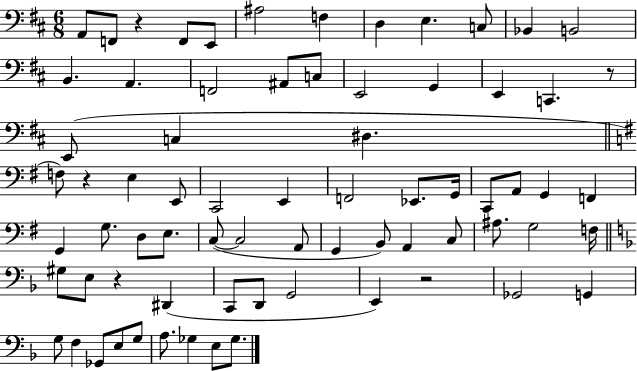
{
  \clef bass
  \numericTimeSignature
  \time 6/8
  \key d \major
  a,8 f,8 r4 f,8 e,8 | ais2 f4 | d4 e4. c8 | bes,4 b,2 | \break b,4. a,4. | f,2 ais,8 c8 | e,2 g,4 | e,4 c,4. r8 | \break e,8( c4 dis4. | \bar "||" \break \key e \minor f8) r4 e4 e,8 | c,2 e,4 | f,2 ees,8. g,16 | c,8 a,8 g,4 f,4 | \break g,4 g8. d8 e8. | c8~( c2 a,8 | g,4 b,8) a,4 c8 | ais8. g2 f16 | \break \bar "||" \break \key f \major gis8 e8 r4 dis,4( | c,8 d,8 g,2 | e,4) r2 | ges,2 g,4 | \break g8 f4 ges,8 e8 g8 | a8. ges4 e8 ges8. | \bar "|."
}